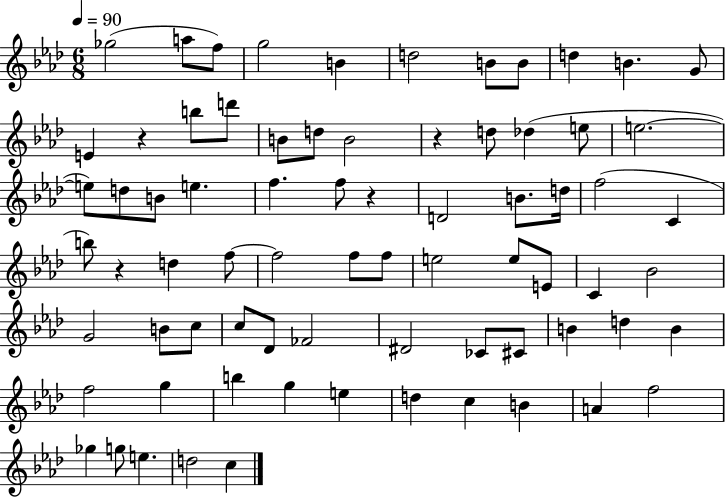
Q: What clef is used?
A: treble